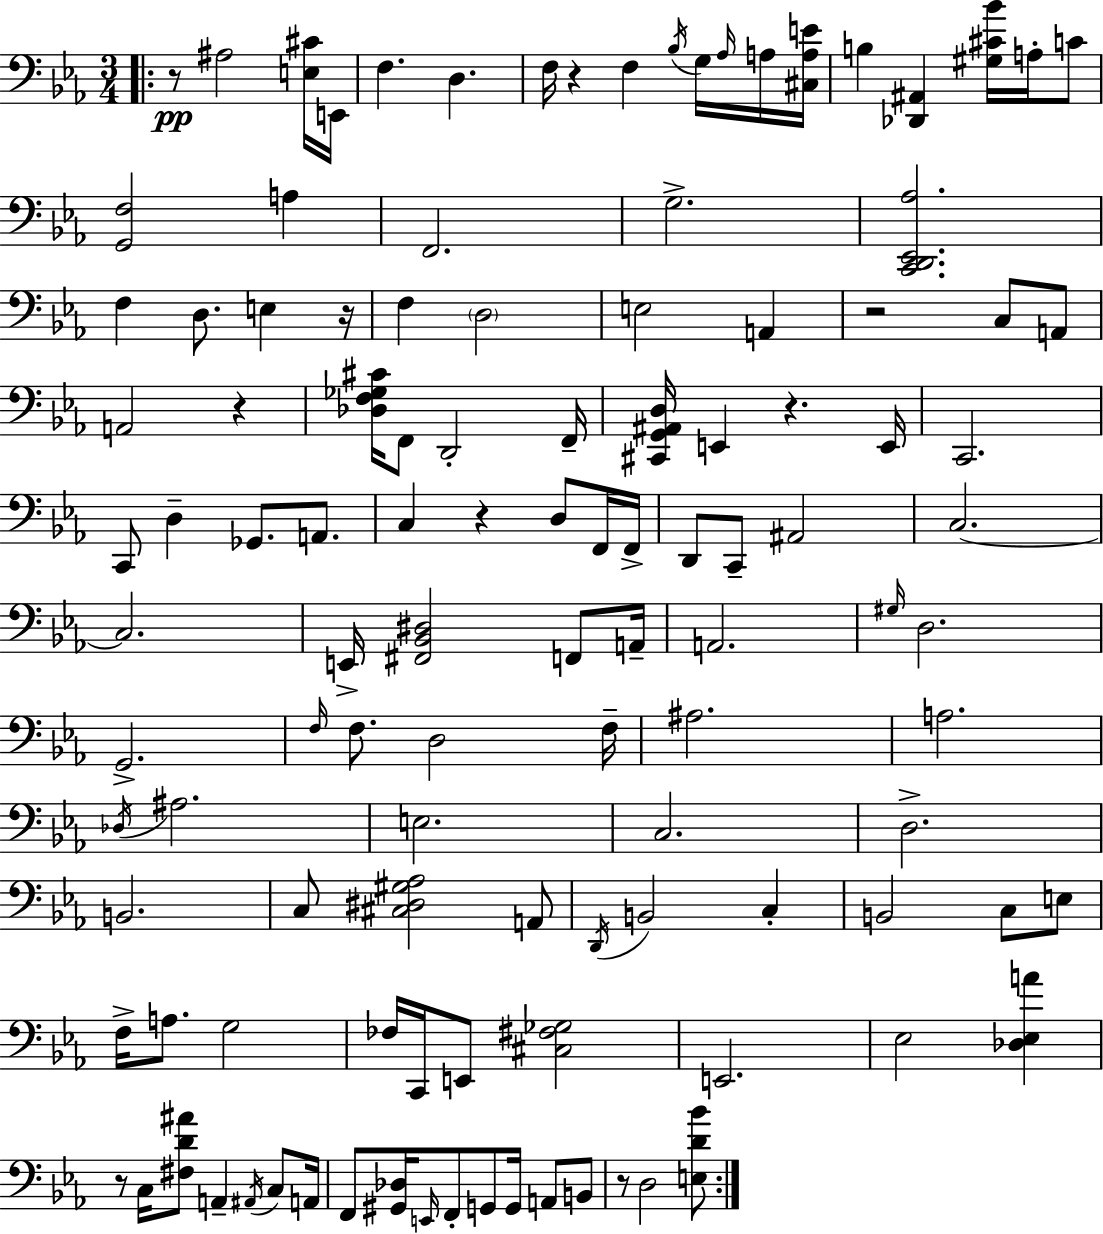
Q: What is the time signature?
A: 3/4